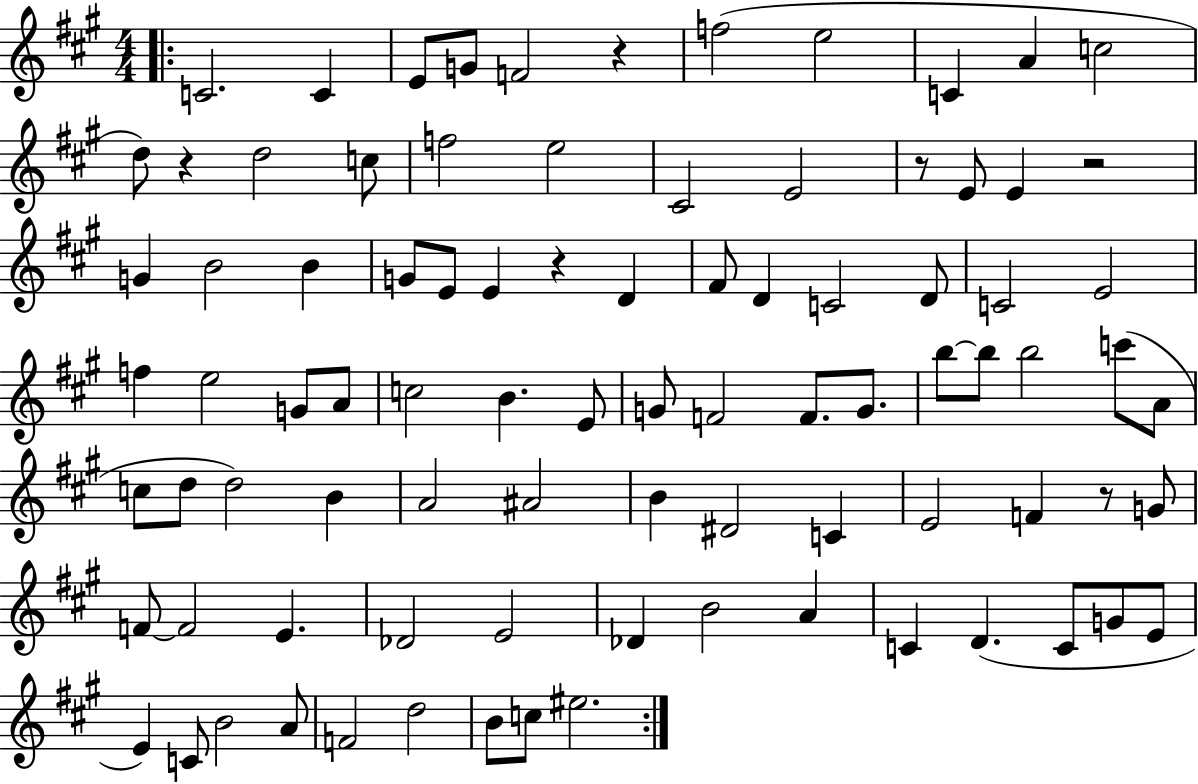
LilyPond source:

{
  \clef treble
  \numericTimeSignature
  \time 4/4
  \key a \major
  \repeat volta 2 { \bar ".|:" c'2. c'4 | e'8 g'8 f'2 r4 | f''2( e''2 | c'4 a'4 c''2 | \break d''8) r4 d''2 c''8 | f''2 e''2 | cis'2 e'2 | r8 e'8 e'4 r2 | \break g'4 b'2 b'4 | g'8 e'8 e'4 r4 d'4 | fis'8 d'4 c'2 d'8 | c'2 e'2 | \break f''4 e''2 g'8 a'8 | c''2 b'4. e'8 | g'8 f'2 f'8. g'8. | b''8~ b''8 b''2 c'''8( a'8 | \break c''8 d''8 d''2) b'4 | a'2 ais'2 | b'4 dis'2 c'4 | e'2 f'4 r8 g'8 | \break f'8~ f'2 e'4. | des'2 e'2 | des'4 b'2 a'4 | c'4 d'4.( c'8 g'8 e'8 | \break e'4) c'8 b'2 a'8 | f'2 d''2 | b'8 c''8 eis''2. | }
}